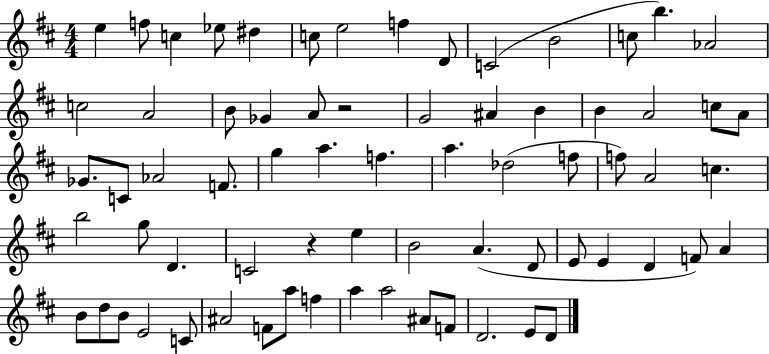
{
  \clef treble
  \numericTimeSignature
  \time 4/4
  \key d \major
  e''4 f''8 c''4 ees''8 dis''4 | c''8 e''2 f''4 d'8 | c'2( b'2 | c''8 b''4.) aes'2 | \break c''2 a'2 | b'8 ges'4 a'8 r2 | g'2 ais'4 b'4 | b'4 a'2 c''8 a'8 | \break ges'8. c'8 aes'2 f'8. | g''4 a''4. f''4. | a''4. des''2( f''8 | f''8) a'2 c''4. | \break b''2 g''8 d'4. | c'2 r4 e''4 | b'2 a'4.( d'8 | e'8 e'4 d'4 f'8) a'4 | \break b'8 d''8 b'8 e'2 c'8 | ais'2 f'8 a''8 f''4 | a''4 a''2 ais'8 f'8 | d'2. e'8 d'8 | \break \bar "|."
}